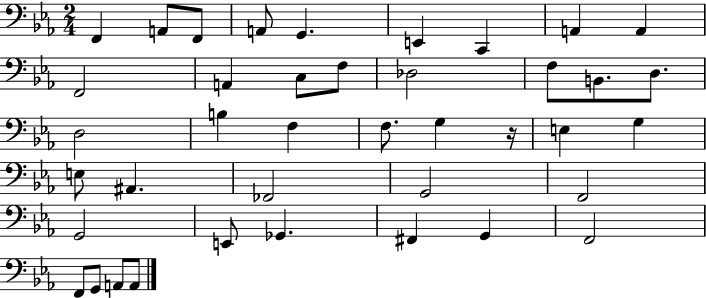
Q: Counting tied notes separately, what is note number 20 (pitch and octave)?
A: F3